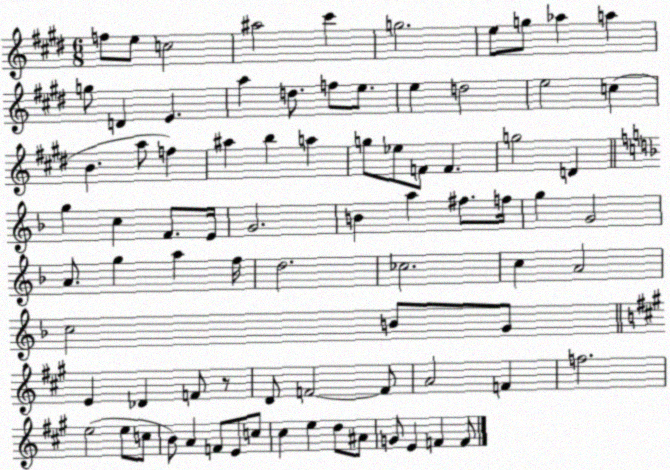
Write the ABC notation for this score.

X:1
T:
M:6/8
L:1/8
K:E
=f e =c4 | ^a4 c'2 | =g6 | e =g _a2 =a2 |
=g =D2 E3 | a2 =d3/2 =f e3/2 | e2 =d4 | e4 (=c2 |
B3 a =f2) | ^a2 b2 =a2 | =g _e =F =F3 | =g4 =D2 ||
K:Dm
g2 c2 F3/2 E/2 | G6 | =B2 a2 ^f3/2 =f/2 | g2 G4 |
A3/2 g2 a2 f/2 | d6 | _c6 | c2 A4 |
c4 =B G ||
K:A
E2 _D2 =F z | D =F4- =F | A4 =F2 | =f6 |
(e4 e =c | B) A2 =F E =c | c2 e2 d ^A | =G E2 =F2 =F |]